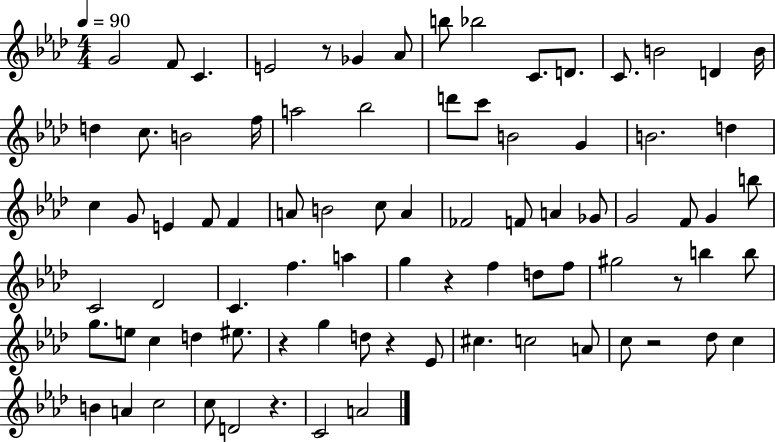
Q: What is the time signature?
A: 4/4